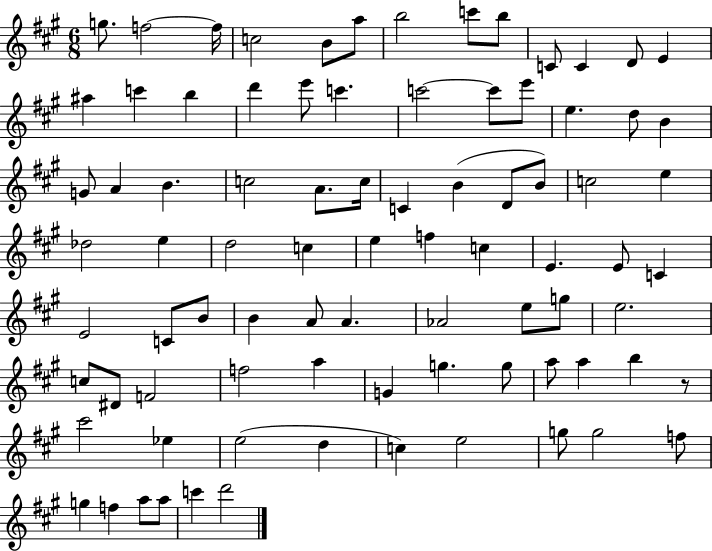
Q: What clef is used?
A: treble